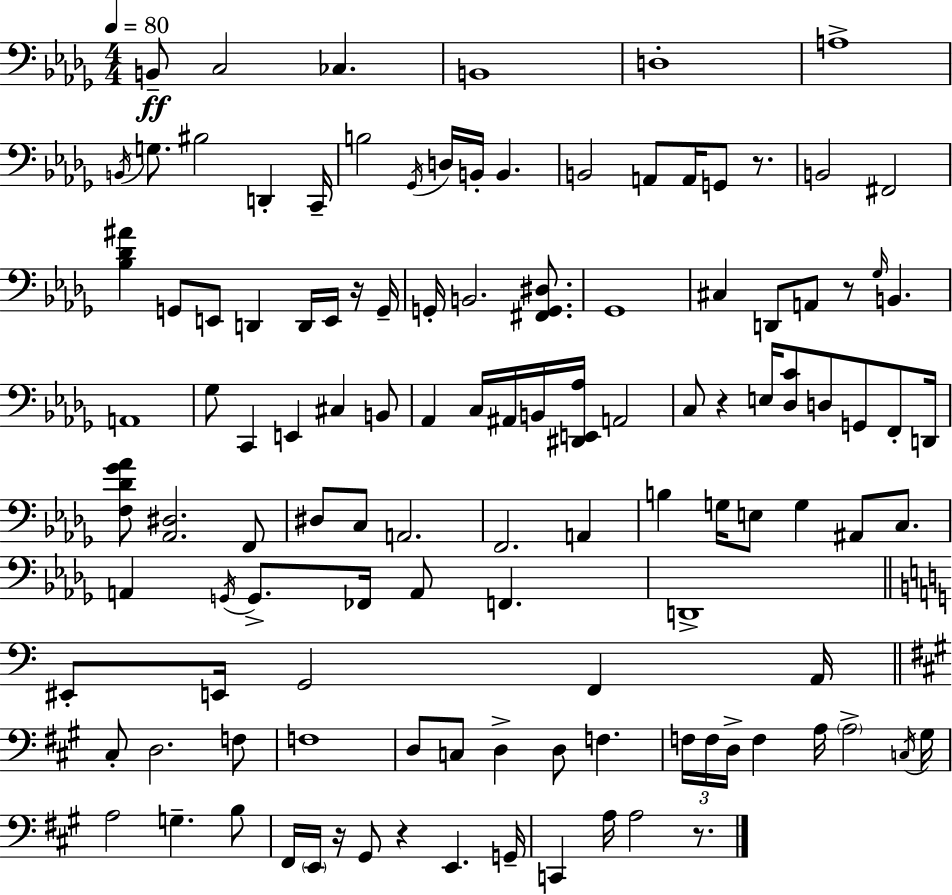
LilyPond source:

{
  \clef bass
  \numericTimeSignature
  \time 4/4
  \key bes \minor
  \tempo 4 = 80
  b,8--\ff c2 ces4. | b,1 | d1-. | a1-> | \break \acciaccatura { b,16 } g8. bis2 d,4-. c,16-- | b2 \acciaccatura { ges,16 } d16 b,16-. b,4. | b,2 a,8 a,16 g,8 r8. | b,2 fis,2 | \break <bes des' ais'>4 g,8 e,8 d,4 d,16 e,16 r16 g,16-- | g,16-. b,2. <fis, g, dis>8. | ges,1 | cis4 d,8 a,8 r8 \grace { ges16 } b,4. | \break a,1 | ges8 c,4 e,4 cis4 b,8 | aes,4 c16 ais,16 b,16 <dis, e, aes>16 a,2 | c8 r4 e16 <des c'>8 d8 g,8 f,8-. d,16 | \break <f des' ges' aes'>8 <aes, dis>2. f,8 | dis8 c8 a,2. | f,2. a,4 | b4 g16 e8 g4 ais,8 c8. | \break a,4 \acciaccatura { g,16 } g,8.-> fes,16 a,8 f,4. | d,1-> | \bar "||" \break \key c \major eis,8-. e,16 g,2 f,4 a,16 | \bar "||" \break \key a \major cis8-. d2. f8 | f1 | d8 c8 d4-> d8 f4. | \tuplet 3/2 { f16 f16 d16-> } f4 a16 \parenthesize a2-> \acciaccatura { c16 } gis16 | \break a2 g4.-- b8 | fis,16 \parenthesize e,16 r16 gis,8 r4 e,4. g,16-- | c,4 a16 a2 r8. | \bar "|."
}